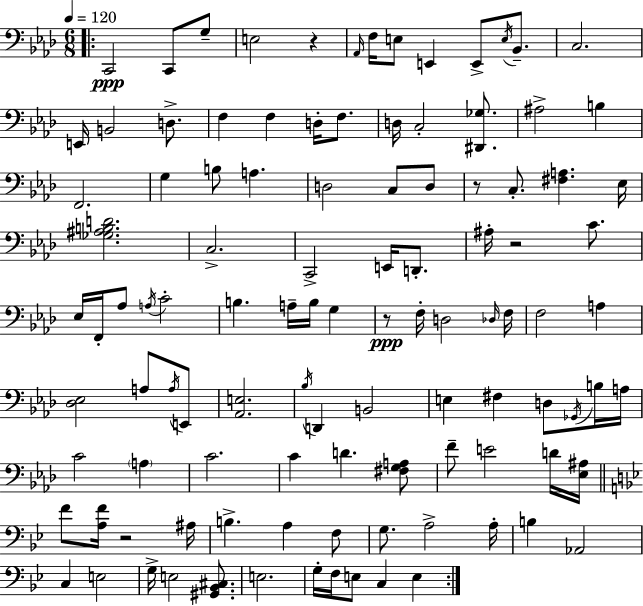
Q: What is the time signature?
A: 6/8